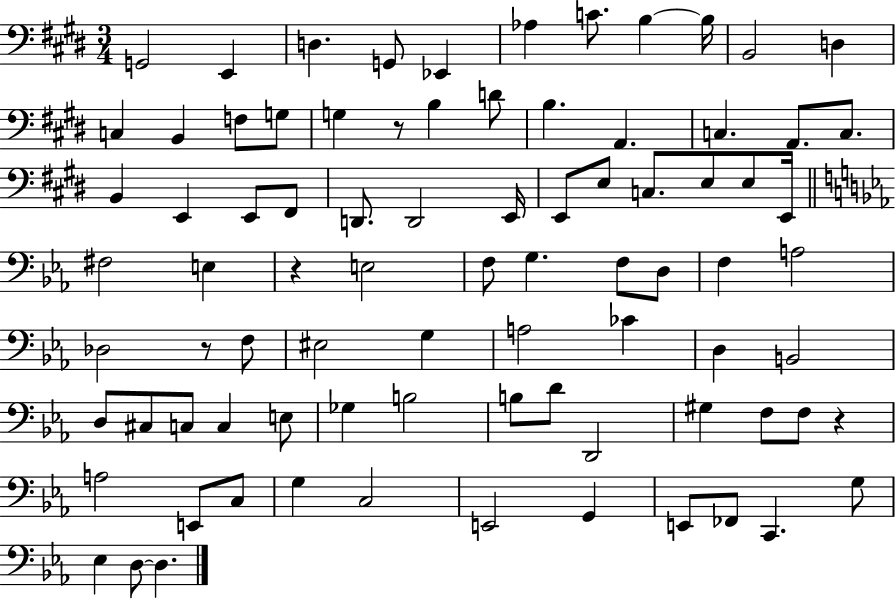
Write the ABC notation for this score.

X:1
T:
M:3/4
L:1/8
K:E clef=bass
=G,,4 E,,2 | =D,3 =G,, _E,,2 | _A,2 =C3/2 B,2- B,/2 | B,,4 =D,2 |
=C,2 B,,2 =F, =G, | =G,2 z B,2 =D | B,3 A,,3 | =C,3 A,,3/2 =C,3/2 |
B,,2 E,,2 E,, F,, | =D,,3/2 =D,,4 E,,/2 | E,, E, =C,3/2 E, E, E,,/2 ||
K:Cm clef=bass
^F,4 =E,2 | z2 =E,4 | F, G,3 F, D, | F,2 =A,4 |
_D,4 z F, | ^E,4 G,2 | =A,4 _C2 | D,2 =B,,4 |
D, ^C, =C, =C,2 =E, | _G,2 =B,4 | =B, D D,,4 | ^G,2 F, F, z2 |
=A,4 =E,, C, | G,2 C,4 | =E,,4 G,,2 | =E,, _F,, C,,3 G, |
E,2 D,- D,3 |]